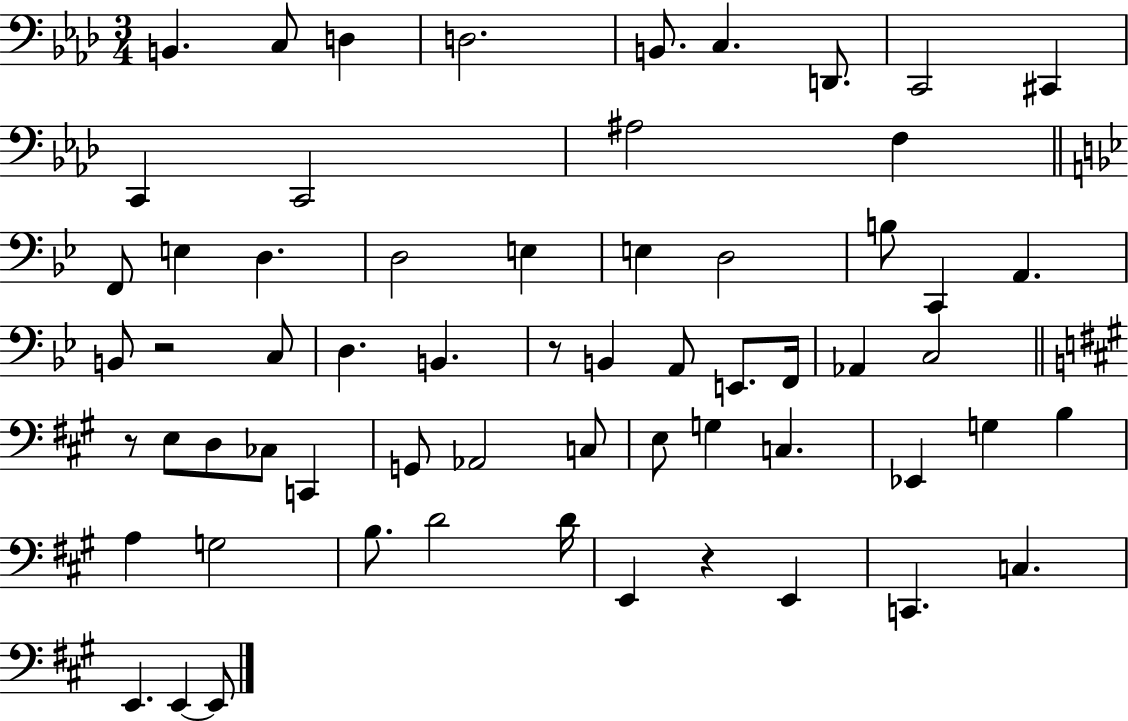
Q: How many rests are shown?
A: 4